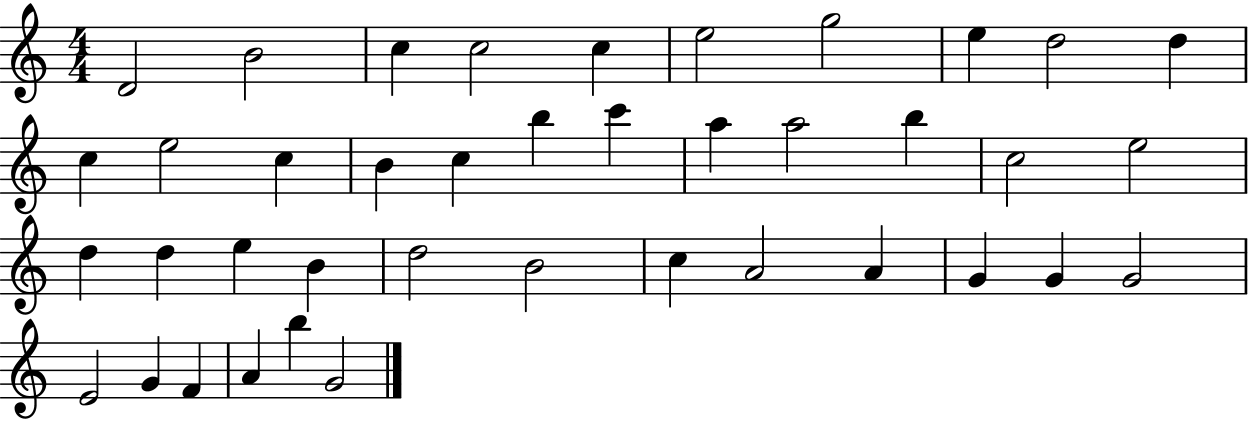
X:1
T:
M:4/4
L:1/8
K:C
D4 B4 | c2 c4 c2 | e4 g4 | e2 d4 d2 |
c2 e4 c2 | B2 c2 b2 c'2 | a2 a4 b2 | c4 e4 |
d2 d2 e2 B2 | d4 B4 | c2 A4 A2 | G2 G2 G4 |
E4 G2 F2 | A2 b2 G4 |]